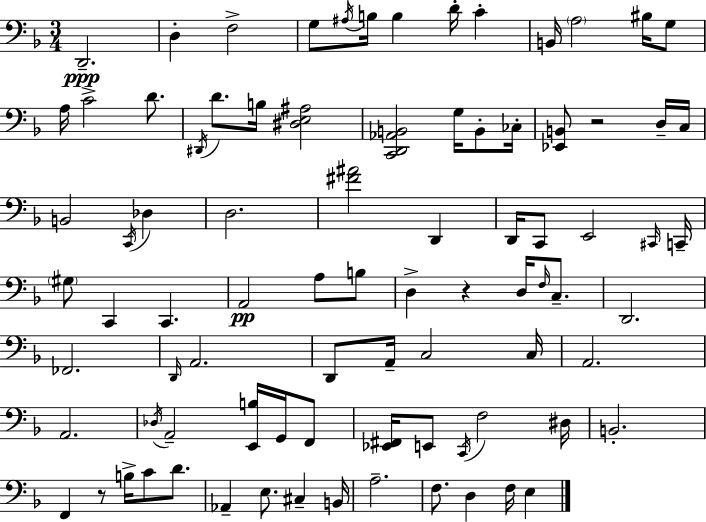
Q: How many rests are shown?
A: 3